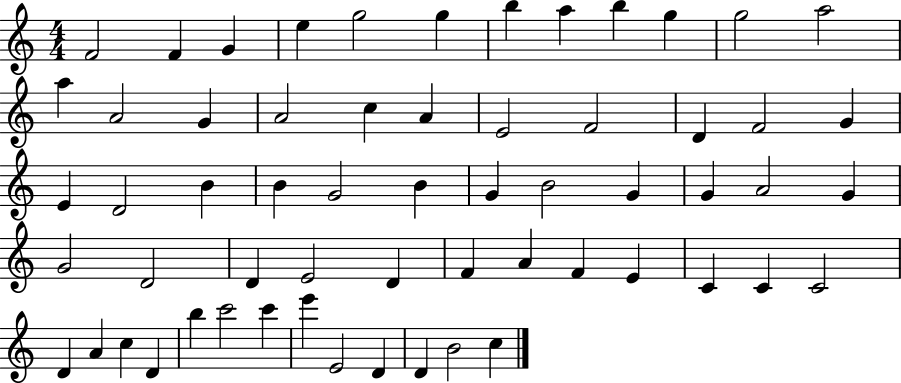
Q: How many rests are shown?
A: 0